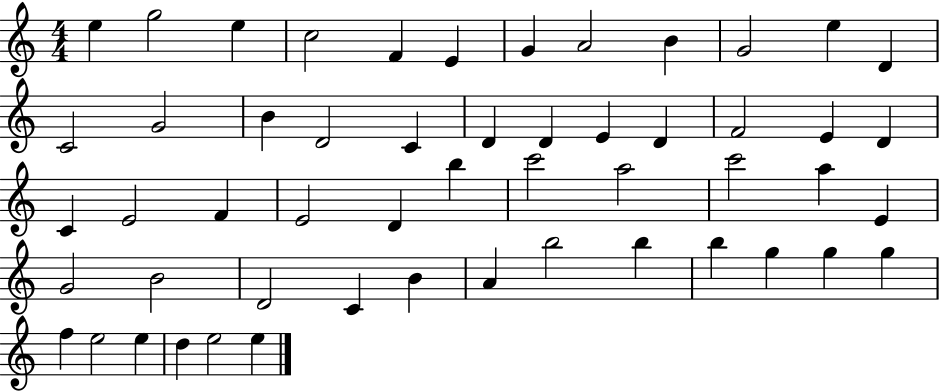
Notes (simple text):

E5/q G5/h E5/q C5/h F4/q E4/q G4/q A4/h B4/q G4/h E5/q D4/q C4/h G4/h B4/q D4/h C4/q D4/q D4/q E4/q D4/q F4/h E4/q D4/q C4/q E4/h F4/q E4/h D4/q B5/q C6/h A5/h C6/h A5/q E4/q G4/h B4/h D4/h C4/q B4/q A4/q B5/h B5/q B5/q G5/q G5/q G5/q F5/q E5/h E5/q D5/q E5/h E5/q